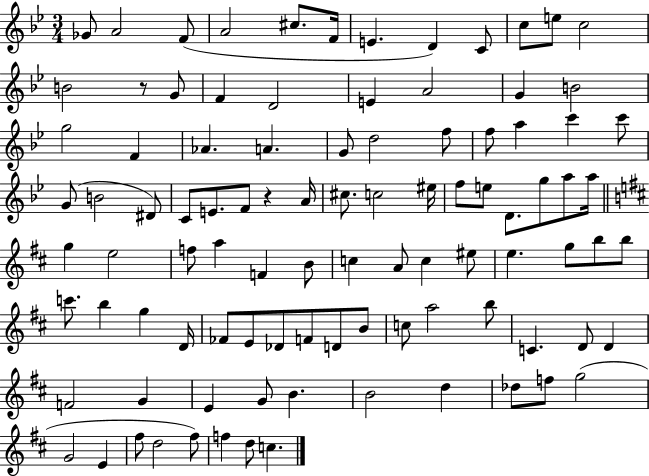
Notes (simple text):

Gb4/e A4/h F4/e A4/h C#5/e. F4/s E4/q. D4/q C4/e C5/e E5/e C5/h B4/h R/e G4/e F4/q D4/h E4/q A4/h G4/q B4/h G5/h F4/q Ab4/q. A4/q. G4/e D5/h F5/e F5/e A5/q C6/q C6/e G4/e B4/h D#4/e C4/e E4/e. F4/e R/q A4/s C#5/e. C5/h E#5/s F5/e E5/e D4/e. G5/e A5/e A5/s G5/q E5/h F5/e A5/q F4/q B4/e C5/q A4/e C5/q E#5/e E5/q. G5/e B5/e B5/e C6/e. B5/q G5/q D4/s Fb4/e E4/e Db4/e F4/e D4/e B4/e C5/e A5/h B5/e C4/q. D4/e D4/q F4/h G4/q E4/q G4/e B4/q. B4/h D5/q Db5/e F5/e G5/h G4/h E4/q F#5/e D5/h F#5/e F5/q D5/e C5/q.